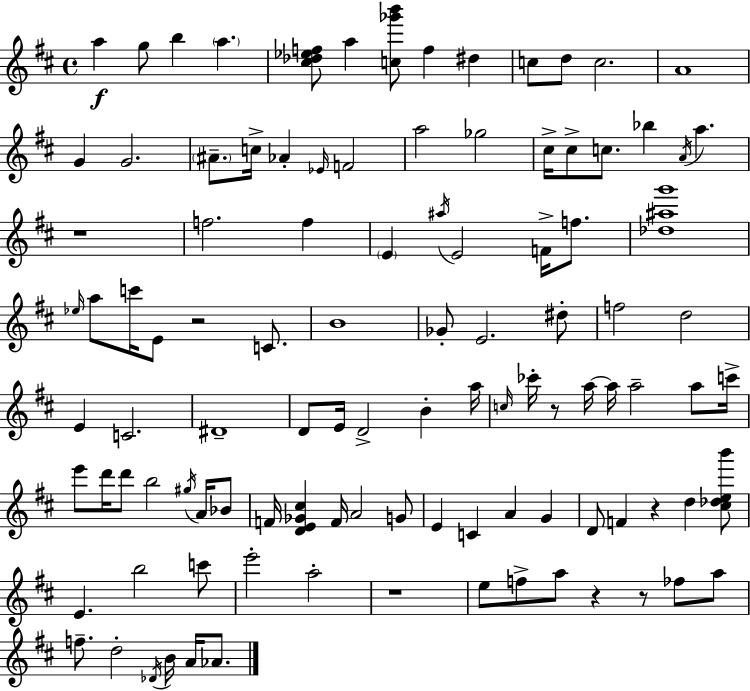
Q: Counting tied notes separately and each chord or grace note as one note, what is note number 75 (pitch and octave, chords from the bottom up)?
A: E4